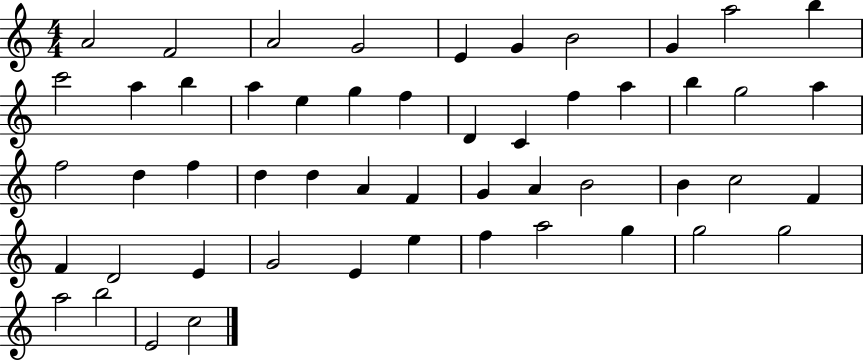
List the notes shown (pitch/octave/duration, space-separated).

A4/h F4/h A4/h G4/h E4/q G4/q B4/h G4/q A5/h B5/q C6/h A5/q B5/q A5/q E5/q G5/q F5/q D4/q C4/q F5/q A5/q B5/q G5/h A5/q F5/h D5/q F5/q D5/q D5/q A4/q F4/q G4/q A4/q B4/h B4/q C5/h F4/q F4/q D4/h E4/q G4/h E4/q E5/q F5/q A5/h G5/q G5/h G5/h A5/h B5/h E4/h C5/h